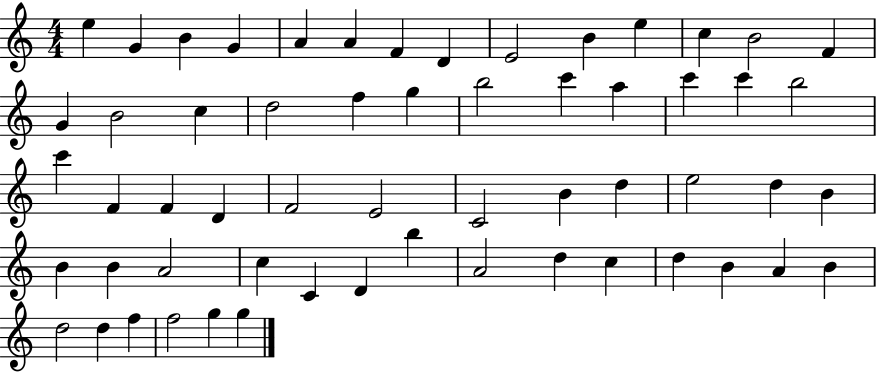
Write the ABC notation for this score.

X:1
T:
M:4/4
L:1/8
K:C
e2 G2 B2 G2 | A2 A2 F2 D2 | E4 B2 e2 | c2 B4 F2 |
G2 B4 c2 | d4 f2 g2 | b4 c'2 a2 | c'2 c'2 b4 |
c'2 F2 F2 D2 | F4 E4 | C4 B2 d2 | e4 d2 B2 |
B2 B2 A4 | c2 C2 D2 b2 | A4 d2 c2 | d2 B2 A2 B2 |
d4 d2 f2 | f4 g2 g2 |]